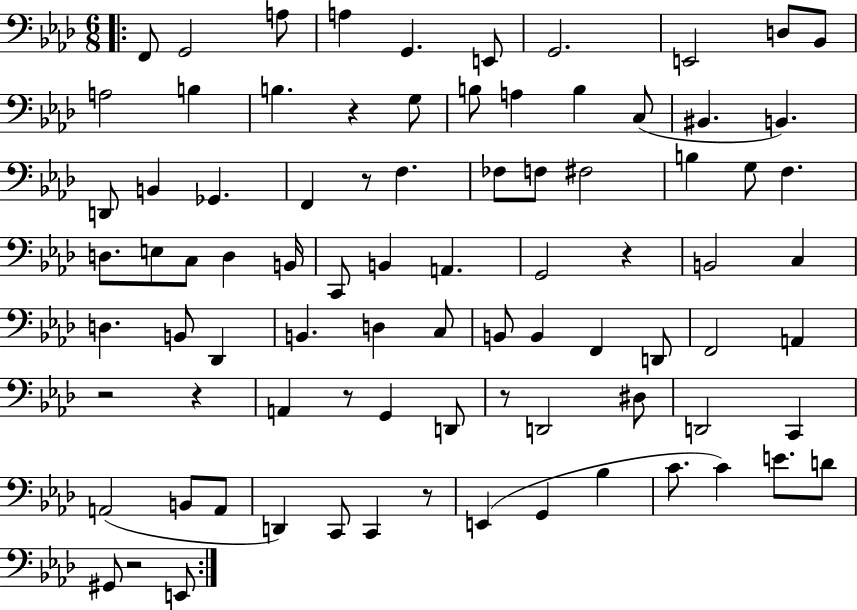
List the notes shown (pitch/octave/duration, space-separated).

F2/e G2/h A3/e A3/q G2/q. E2/e G2/h. E2/h D3/e Bb2/e A3/h B3/q B3/q. R/q G3/e B3/e A3/q B3/q C3/e B#2/q. B2/q. D2/e B2/q Gb2/q. F2/q R/e F3/q. Fb3/e F3/e F#3/h B3/q G3/e F3/q. D3/e. E3/e C3/e D3/q B2/s C2/e B2/q A2/q. G2/h R/q B2/h C3/q D3/q. B2/e Db2/q B2/q. D3/q C3/e B2/e B2/q F2/q D2/e F2/h A2/q R/h R/q A2/q R/e G2/q D2/e R/e D2/h D#3/e D2/h C2/q A2/h B2/e A2/e D2/q C2/e C2/q R/e E2/q G2/q Bb3/q C4/e. C4/q E4/e. D4/e G#2/e R/h E2/e